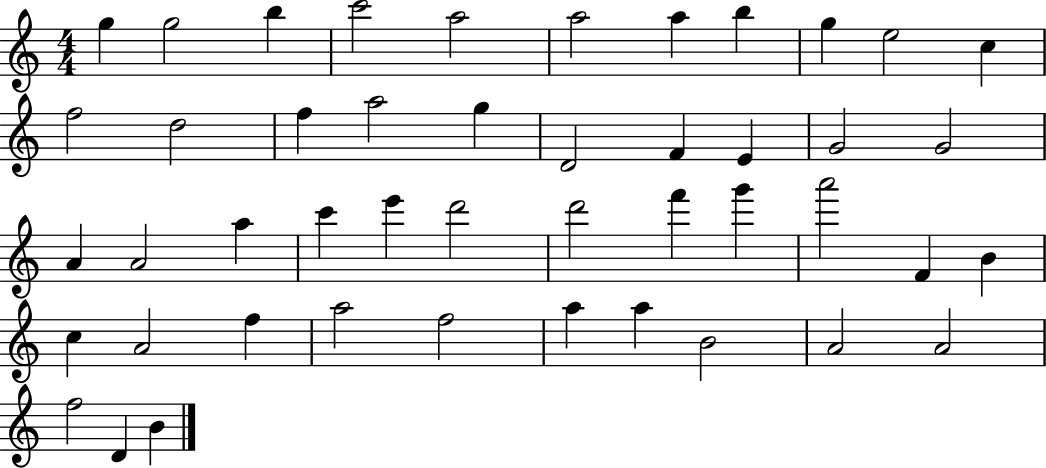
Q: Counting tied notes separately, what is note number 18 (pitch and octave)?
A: F4